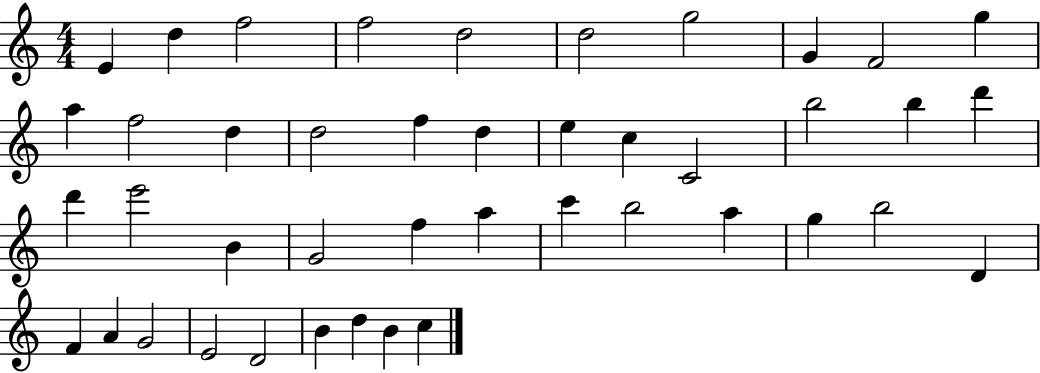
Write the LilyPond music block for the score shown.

{
  \clef treble
  \numericTimeSignature
  \time 4/4
  \key c \major
  e'4 d''4 f''2 | f''2 d''2 | d''2 g''2 | g'4 f'2 g''4 | \break a''4 f''2 d''4 | d''2 f''4 d''4 | e''4 c''4 c'2 | b''2 b''4 d'''4 | \break d'''4 e'''2 b'4 | g'2 f''4 a''4 | c'''4 b''2 a''4 | g''4 b''2 d'4 | \break f'4 a'4 g'2 | e'2 d'2 | b'4 d''4 b'4 c''4 | \bar "|."
}